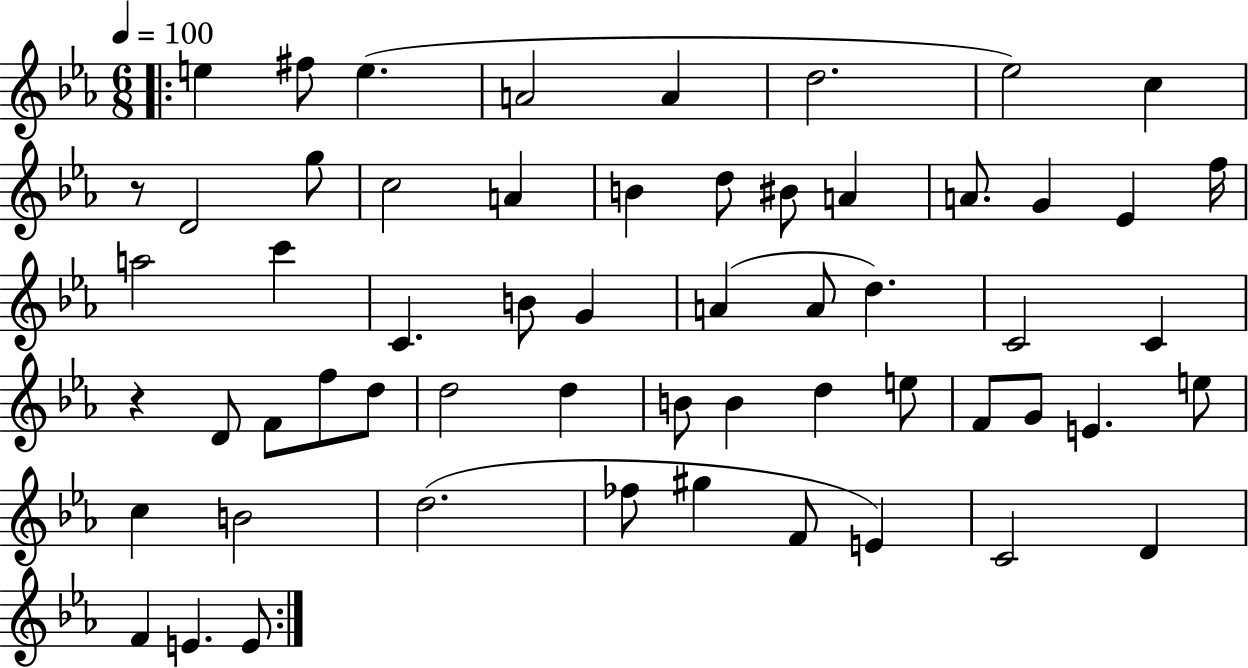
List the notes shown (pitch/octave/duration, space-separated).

E5/q F#5/e E5/q. A4/h A4/q D5/h. Eb5/h C5/q R/e D4/h G5/e C5/h A4/q B4/q D5/e B#4/e A4/q A4/e. G4/q Eb4/q F5/s A5/h C6/q C4/q. B4/e G4/q A4/q A4/e D5/q. C4/h C4/q R/q D4/e F4/e F5/e D5/e D5/h D5/q B4/e B4/q D5/q E5/e F4/e G4/e E4/q. E5/e C5/q B4/h D5/h. Fb5/e G#5/q F4/e E4/q C4/h D4/q F4/q E4/q. E4/e